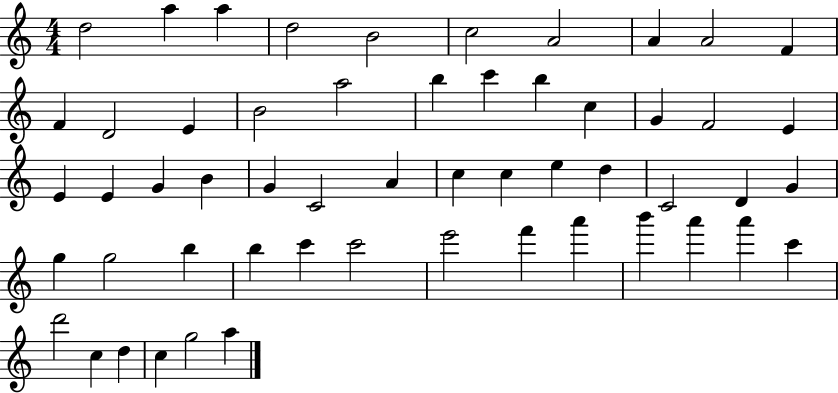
X:1
T:
M:4/4
L:1/8
K:C
d4 a2 a2 | d4 B4 | c4 A4 | A2 A4 F2 |
F2 D4 E2 | B4 a4 | b2 c'2 b2 c2 | G2 F4 E2 |
E2 E2 G2 B2 | G2 C4 A2 | c2 c2 e2 d2 | C4 D2 G2 |
g2 g4 b2 | b2 c'2 c'4 | e'4 f'2 a'2 | b'2 a'2 a'2 c'2 |
d'4 c2 d2 | c2 g4 a2 |]